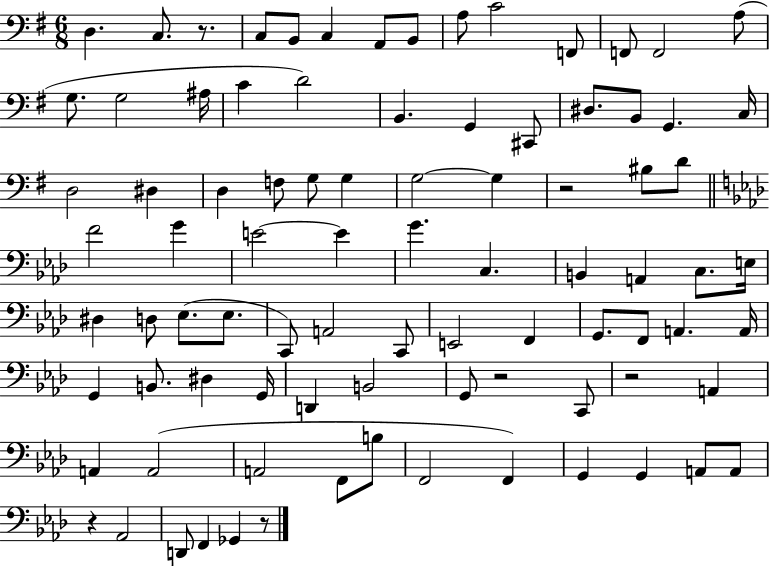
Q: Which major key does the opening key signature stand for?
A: G major